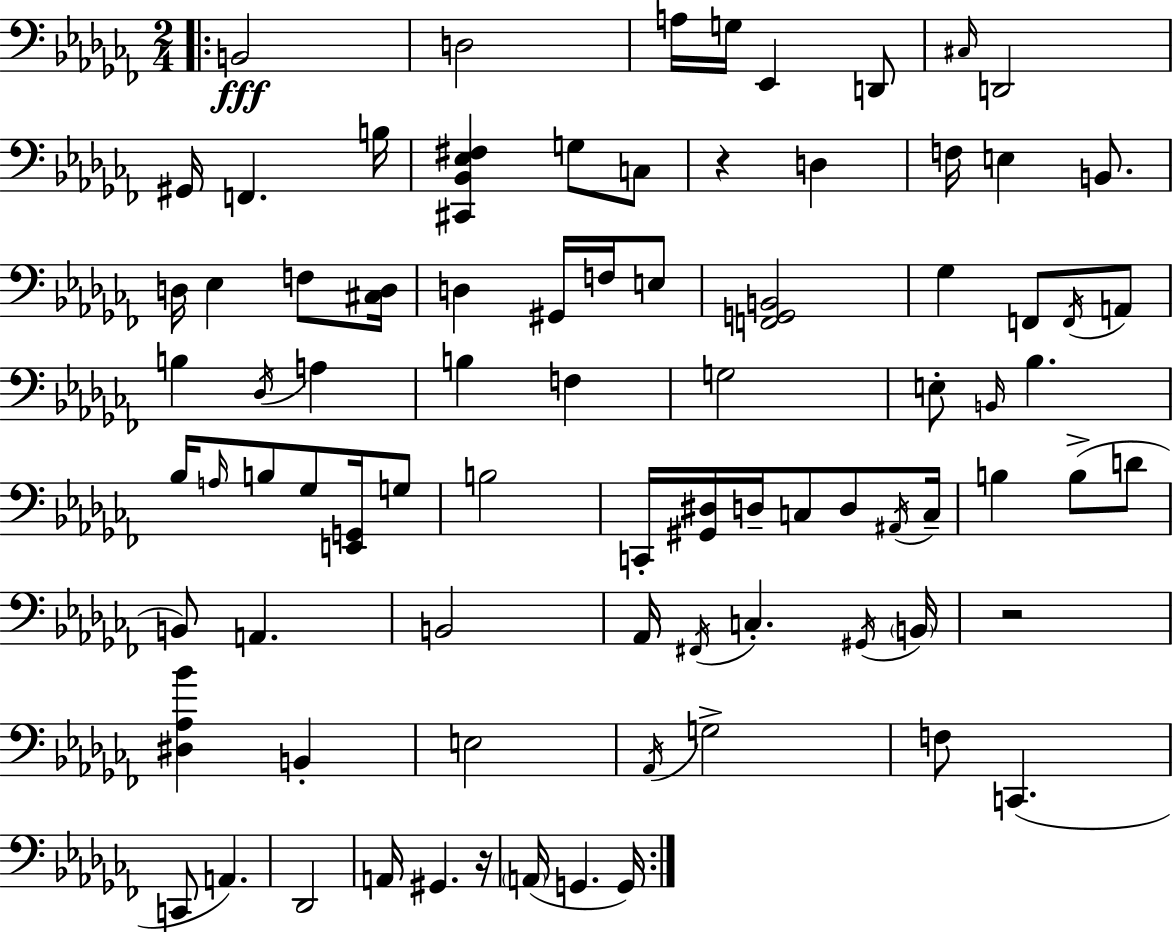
B2/h D3/h A3/s G3/s Eb2/q D2/e {C#3/s} D2/h G#2/s F2/q. B3/s [C#2,Bb2,Eb3,F#3]/q G3/e C3/e R/q D3/q F3/s E3/q B2/e. D3/s Eb3/q F3/e [C#3,D3]/s D3/q G#2/s F3/s E3/e [F2,G2,B2]/h Gb3/q F2/e {F2/s} A2/e B3/q {Db3/s} A3/q B3/q F3/q G3/h E3/e {B2/s} Bb3/q. Bb3/s {A3/s} B3/e Gb3/e [E2,G2]/s G3/e B3/h C2/s [G#2,D#3]/s D3/s C3/e D3/e {A#2/s} C3/s B3/q B3/e D4/e B2/e A2/q. B2/h Ab2/s {F#2/s} C3/q. {G#2/s} B2/s R/h [D#3,Ab3,Bb4]/q B2/q E3/h {Ab2/s} G3/h F3/e C2/q. C2/e A2/q. Db2/h A2/s G#2/q. R/s A2/s G2/q. G2/s